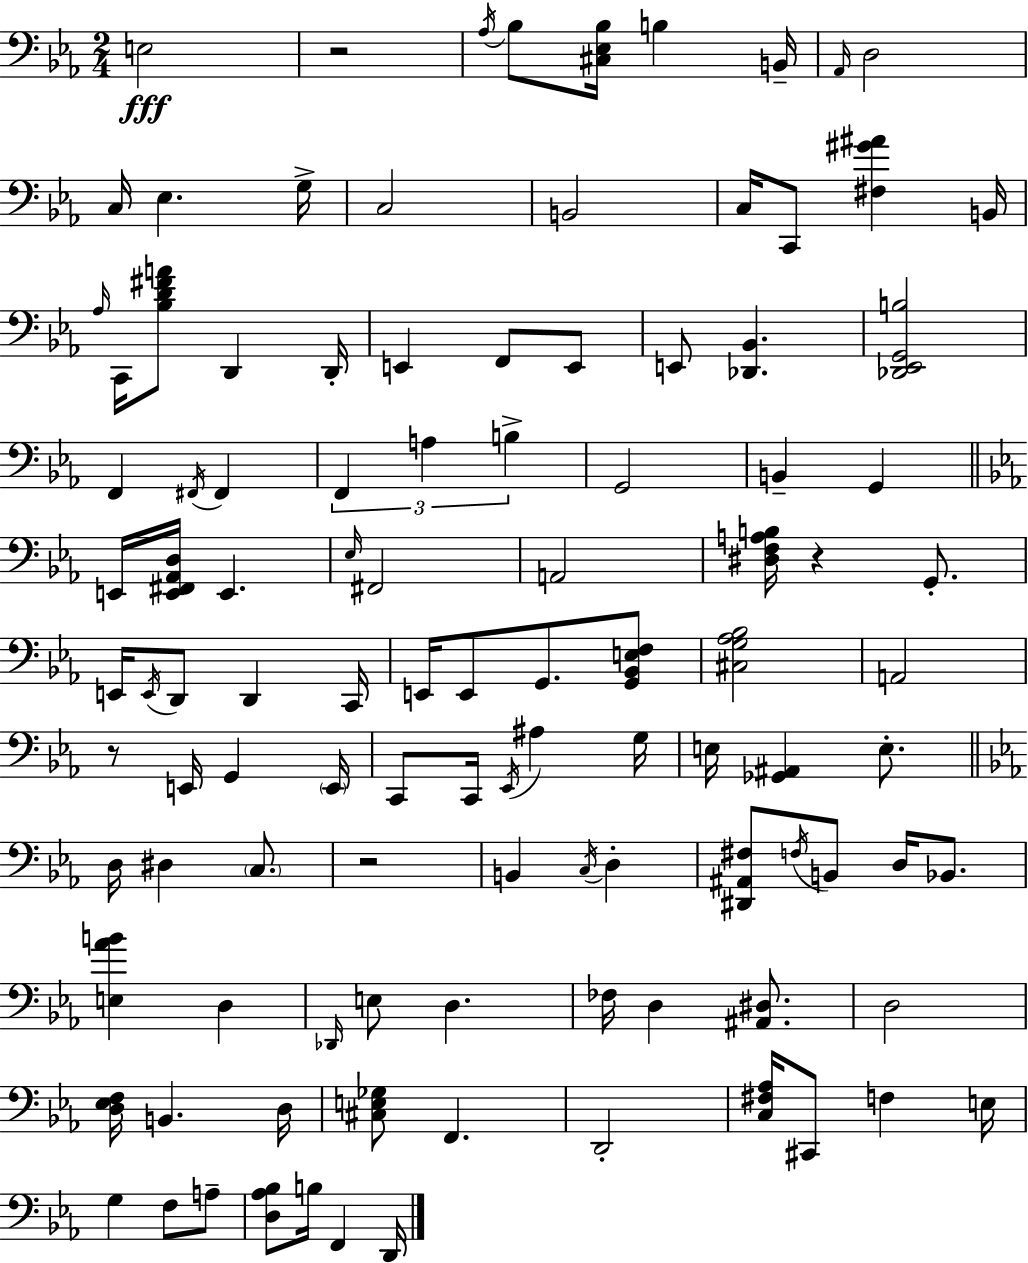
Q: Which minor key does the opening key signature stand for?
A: C minor